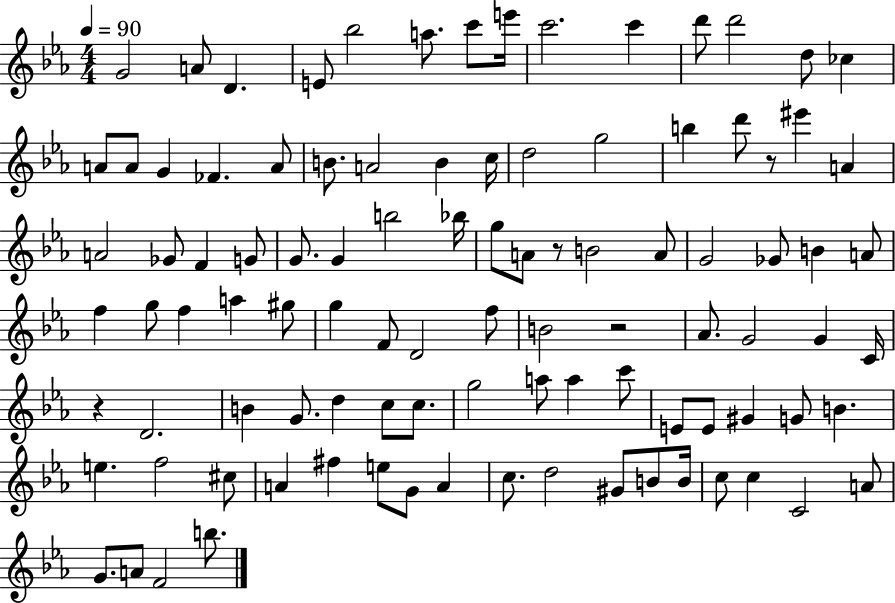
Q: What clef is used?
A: treble